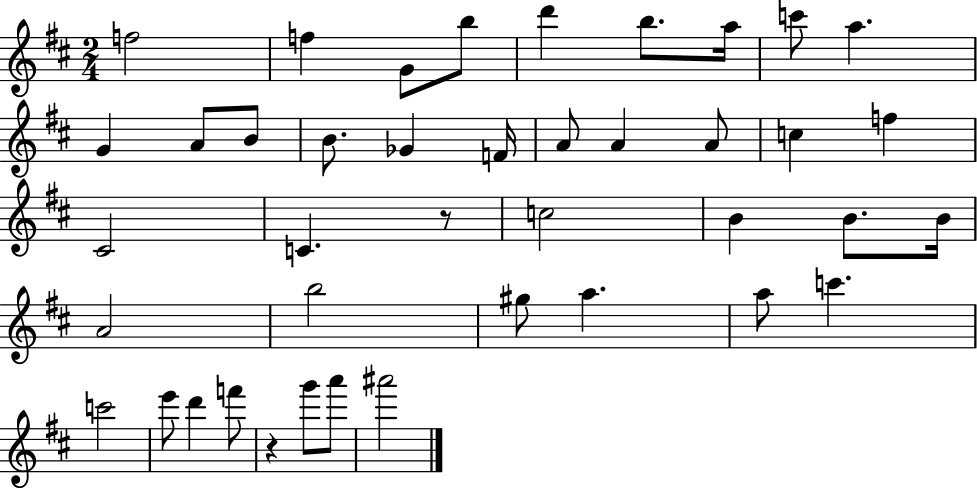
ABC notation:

X:1
T:
M:2/4
L:1/8
K:D
=f4 | =f2 G b | d'2 b3/2 a/2 | =c' a3 |
G2 A B | B3/2 _G2 =F/2 | A A2 A | =c2 =f2 |
C4 | =C3 z | =c4 | B2 B3/2 B/2 |
A4 | b4 | ^g a3 | a =c'3 |
=c'4 | e' d'2 =f' | z2 g' a' | ^a'4 |]